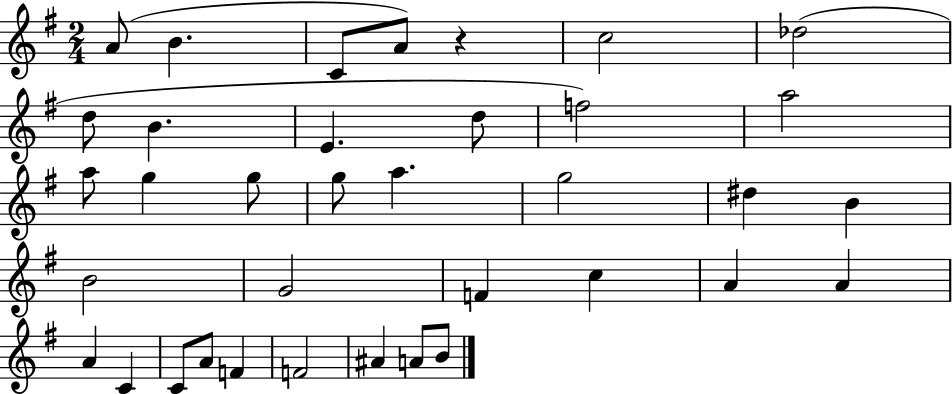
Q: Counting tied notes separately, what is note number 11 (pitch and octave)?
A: F5